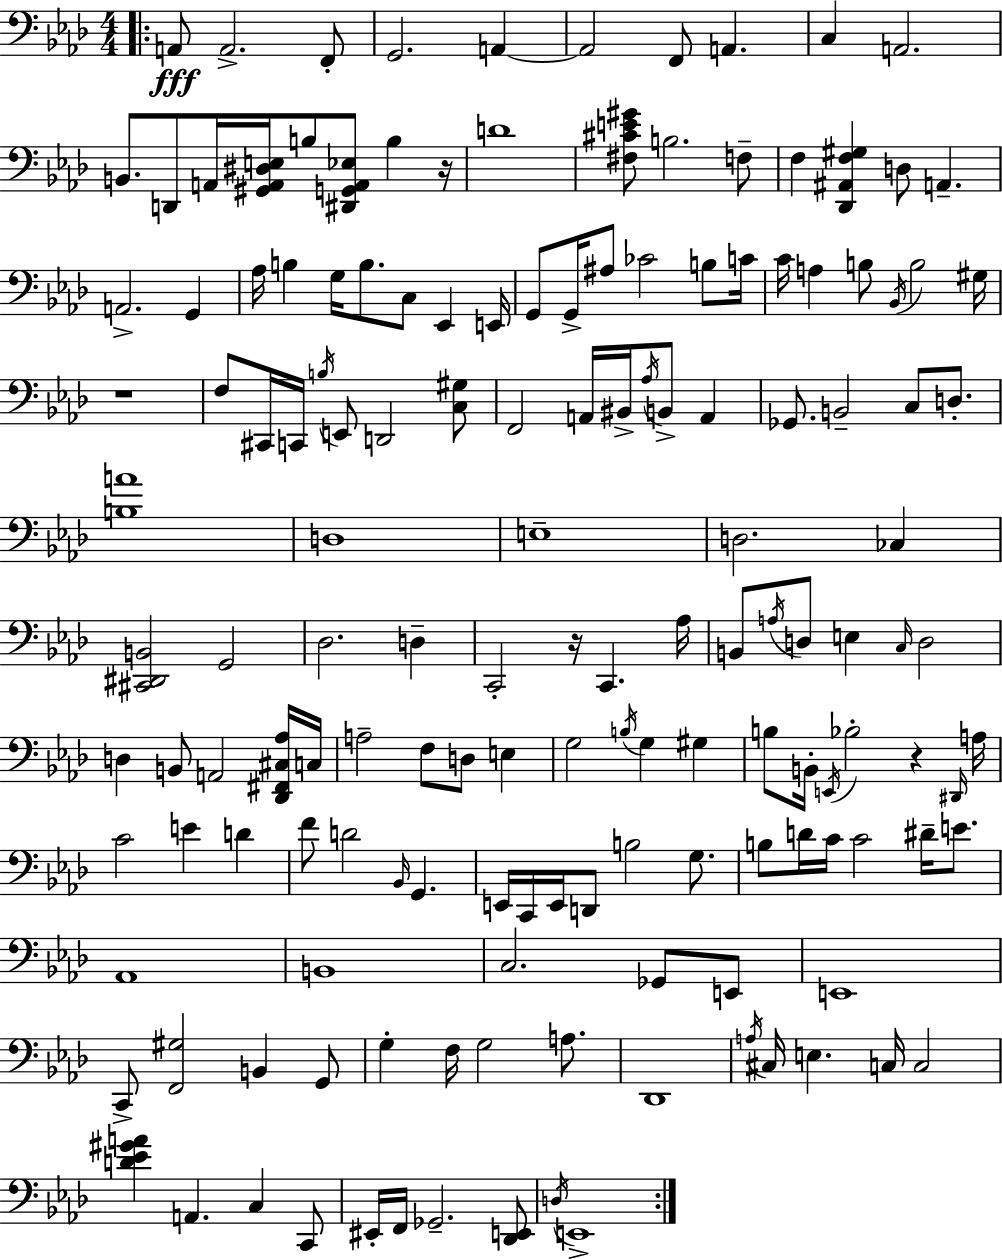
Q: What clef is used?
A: bass